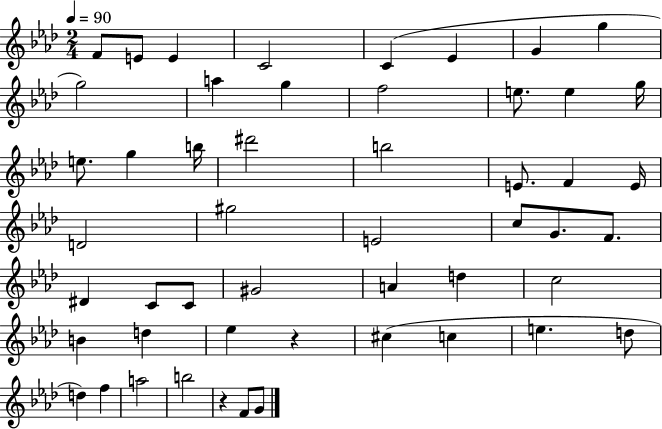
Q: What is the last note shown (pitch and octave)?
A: G4